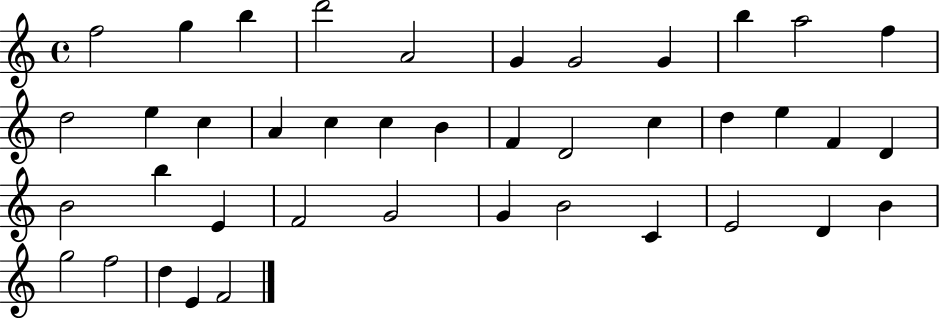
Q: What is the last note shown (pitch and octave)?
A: F4